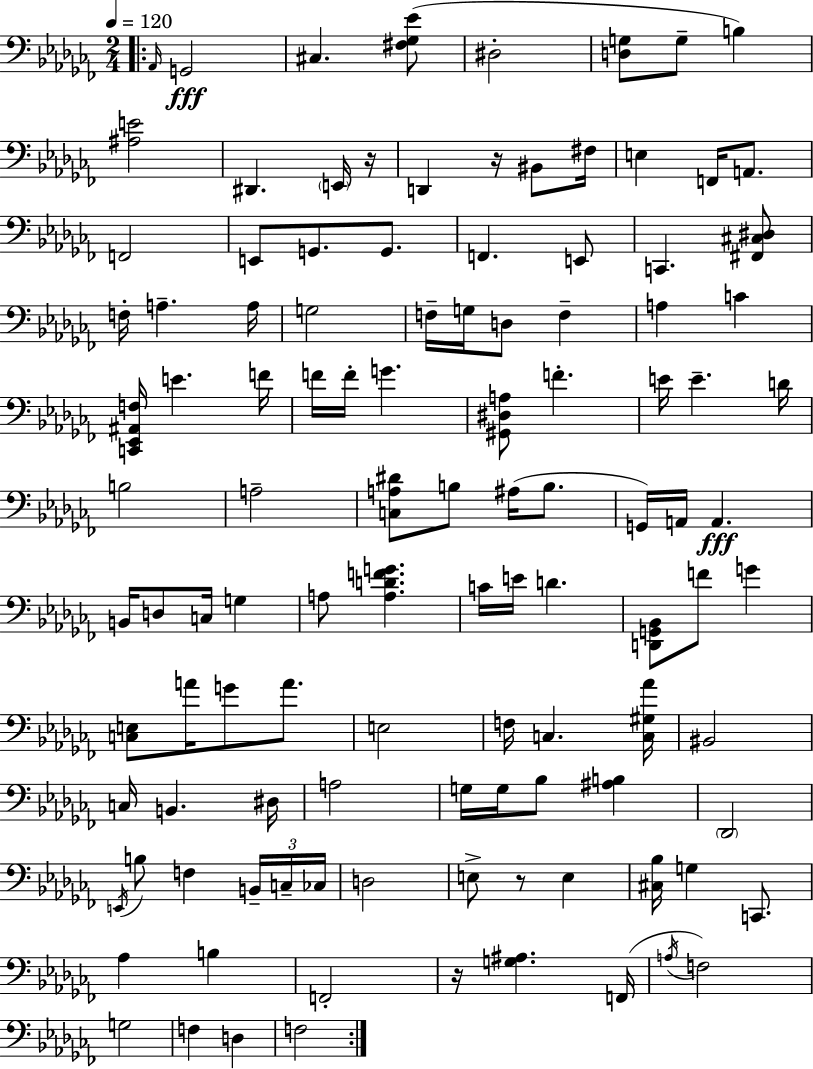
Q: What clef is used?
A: bass